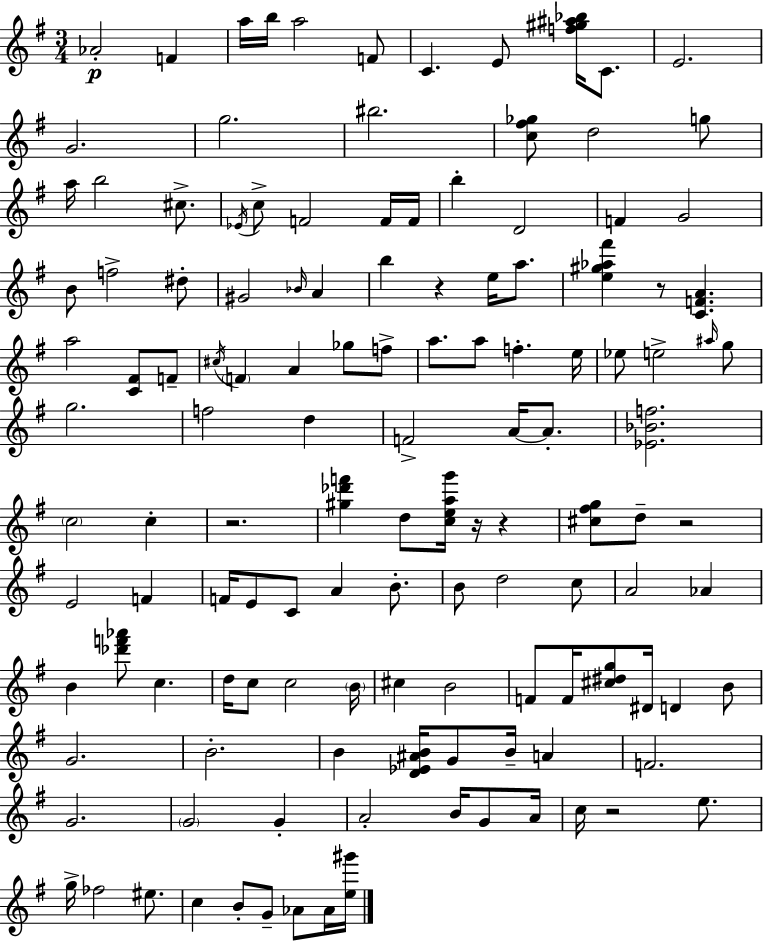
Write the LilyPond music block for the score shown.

{
  \clef treble
  \numericTimeSignature
  \time 3/4
  \key e \minor
  aes'2-.\p f'4 | a''16 b''16 a''2 f'8 | c'4. e'8 <f'' gis'' ais'' bes''>16 c'8. | e'2. | \break g'2. | g''2. | bis''2. | <c'' fis'' ges''>8 d''2 g''8 | \break a''16 b''2 cis''8.-> | \acciaccatura { ees'16 } c''8-> f'2 f'16 f'16 | b''4-. d'2 | f'4 g'2 | \break b'8 f''2-> dis''8-. | gis'2 \grace { bes'16 } a'4 | b''4 r4 e''16 a''8. | <e'' gis'' aes'' fis'''>4 r8 <c' f' a'>4. | \break a''2 <c' fis'>8 f'8-- | \acciaccatura { cis''16 } \parenthesize f'4 a'4 ges''8 f''8-> | a''8. a''8 f''4.-. e''16 | ees''8 e''2-> \grace { ais''16 } g''8 | \break g''2. | f''2 d''4 | f'2-> a'16~ a'8.-. | <ees' bes' f''>2. | \break \parenthesize c''2 c''4-. | r2. | <gis'' des''' f'''>4 d''8 <c'' e'' a'' g'''>16 r16 r4 | <cis'' fis'' g''>8 d''8-- r2 | \break e'2 f'4 | f'16 e'8 c'8 a'4 b'8.-. | b'8 d''2 c''8 | a'2 aes'4 | \break b'4 <des''' f''' aes'''>8 c''4. | d''16 c''8 c''2 \parenthesize b'16 | cis''4 b'2 | f'8 f'16 <cis'' dis'' g''>8 dis'16 d'4 b'8 | \break g'2. | b'2.-. | b'4 <d' ees' ais' b'>16 g'8 b'16-- a'4 | f'2. | \break g'2. | \parenthesize g'2 g'4-. | a'2-. b'16 g'8 a'16 | c''16 r2 e''8. | \break g''16-> fes''2 eis''8. | c''4 b'8-. g'8-- aes'8 aes'16 <e'' gis'''>16 | \bar "|."
}